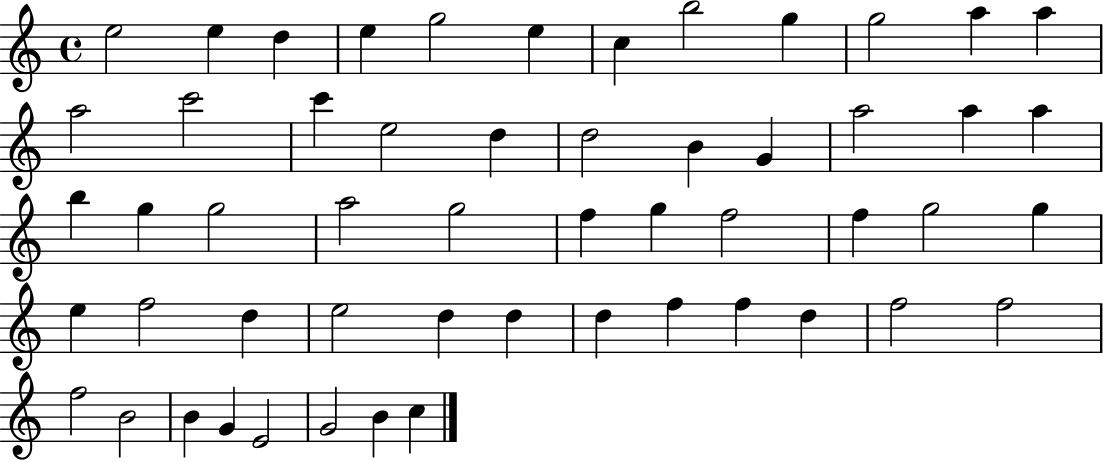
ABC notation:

X:1
T:
M:C
L:1/8
K:C
e4 e2 d2 | e2 g4 e2 | c2 b4 g2 | g4 a2 a2 |
a4 c'4 | c'2 e4 d2 | d4 B2 G2 | a4 a2 a2 |
b2 g2 g4 | a4 g4 | f2 g2 f4 | f2 g4 g2 |
e2 f4 d2 | e4 d2 d2 | d2 f2 f2 d2 | f4 f4 |
f4 B4 | B2 G2 E4 | G4 B2 c2 |]